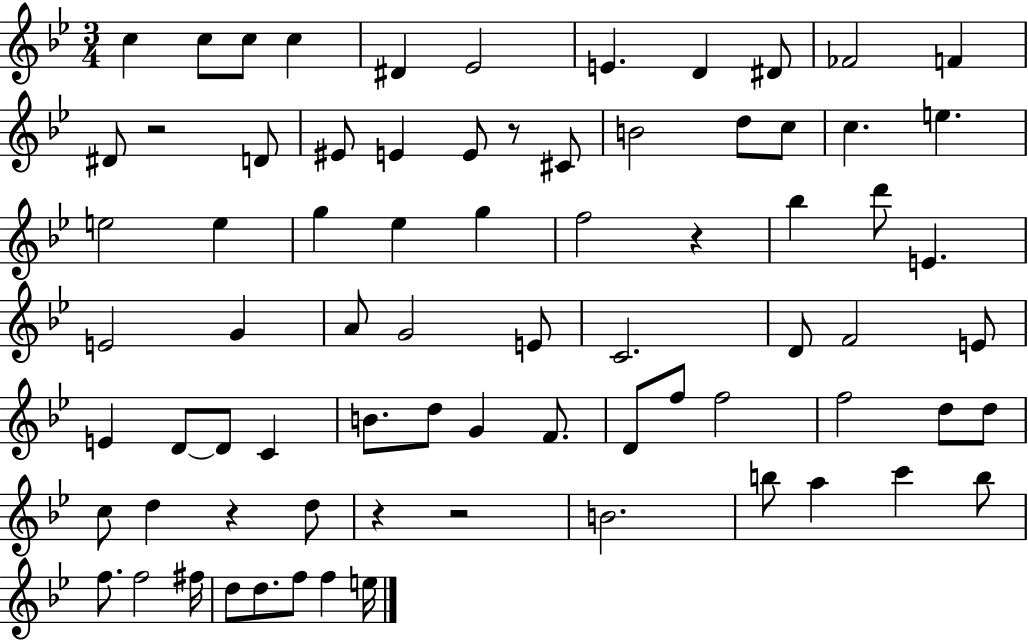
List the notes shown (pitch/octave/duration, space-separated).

C5/q C5/e C5/e C5/q D#4/q Eb4/h E4/q. D4/q D#4/e Fb4/h F4/q D#4/e R/h D4/e E#4/e E4/q E4/e R/e C#4/e B4/h D5/e C5/e C5/q. E5/q. E5/h E5/q G5/q Eb5/q G5/q F5/h R/q Bb5/q D6/e E4/q. E4/h G4/q A4/e G4/h E4/e C4/h. D4/e F4/h E4/e E4/q D4/e D4/e C4/q B4/e. D5/e G4/q F4/e. D4/e F5/e F5/h F5/h D5/e D5/e C5/e D5/q R/q D5/e R/q R/h B4/h. B5/e A5/q C6/q B5/e F5/e. F5/h F#5/s D5/e D5/e. F5/e F5/q E5/s